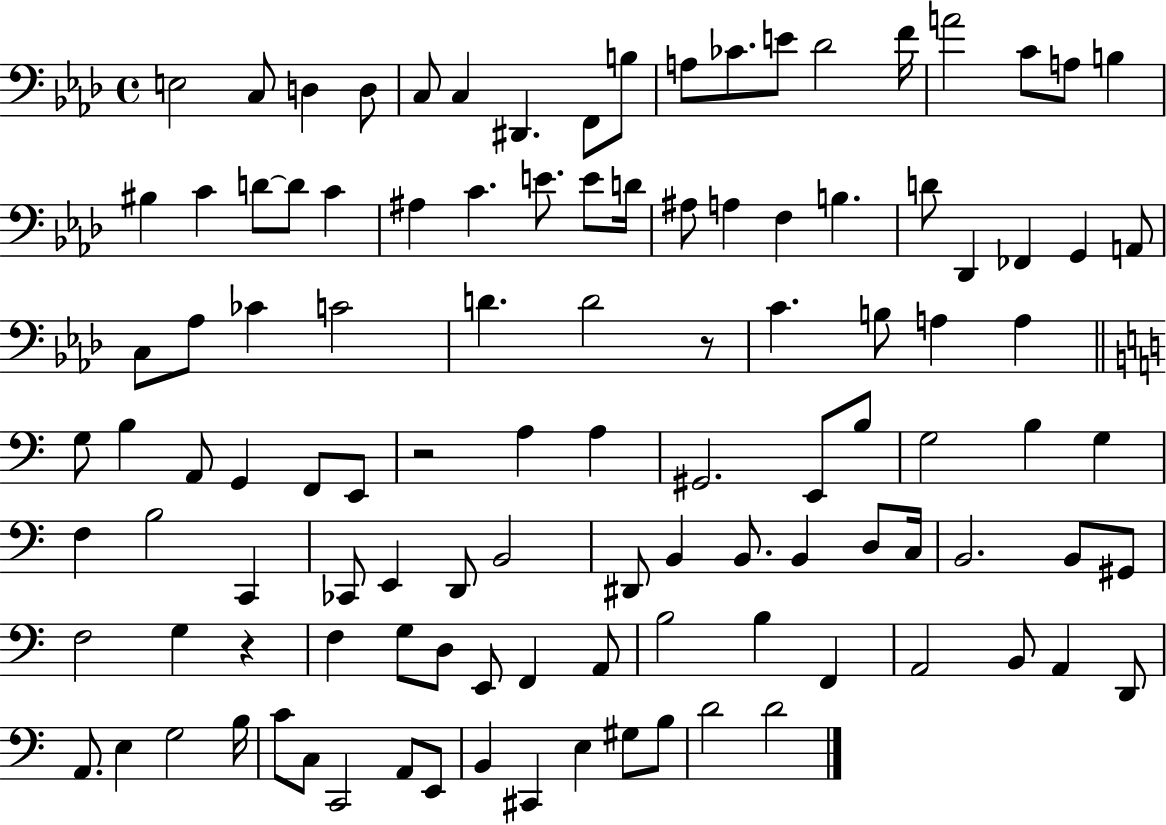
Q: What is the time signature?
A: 4/4